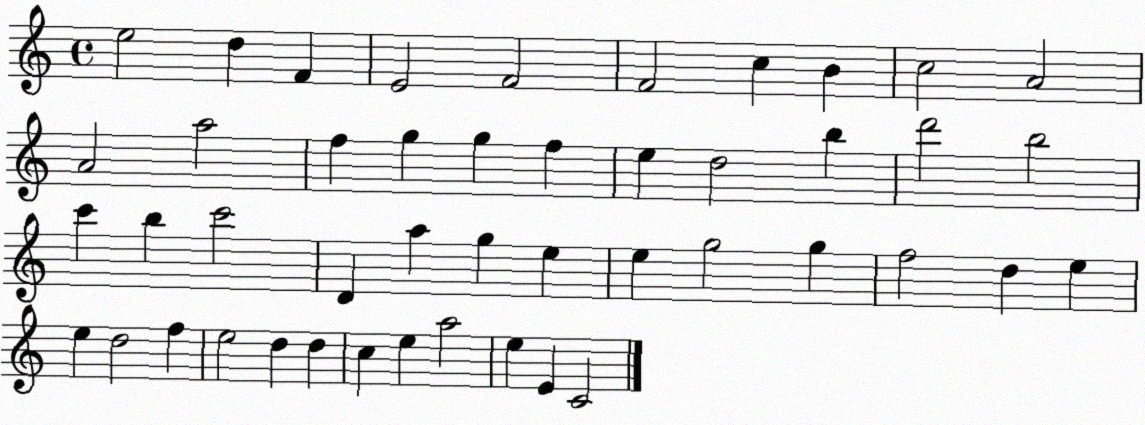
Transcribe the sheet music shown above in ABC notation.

X:1
T:
M:C
L:1/8
K:C
e4 d2 F2 | E4 F4 | F4 c2 B2 | c4 A4 |
A4 a4 | f2 g2 g2 f2 | e2 d4 b2 | d'4 b4 |
c'2 b2 c'4 | D2 a2 g2 e2 | e2 g4 g2 | f4 d2 e2 |
e2 d4 f2 | e4 d2 d2 | c2 e2 a4 | e2 E2 C4 |]